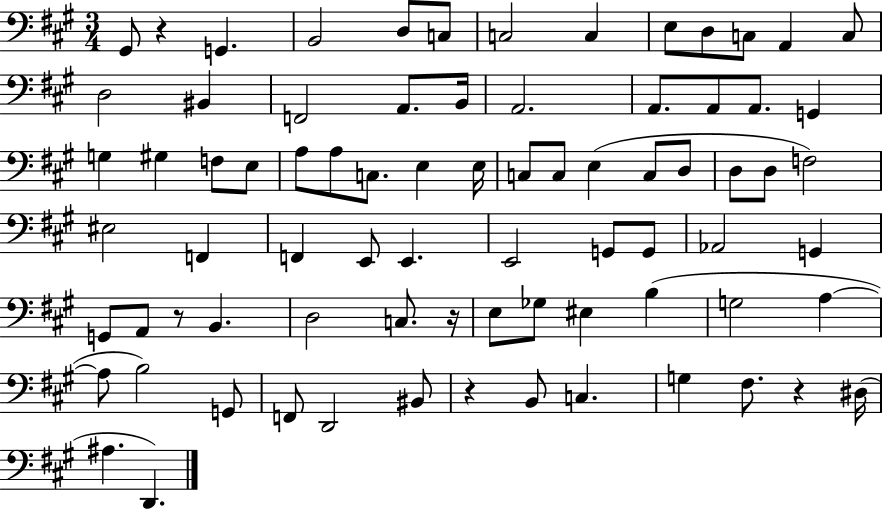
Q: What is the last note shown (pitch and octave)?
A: D2